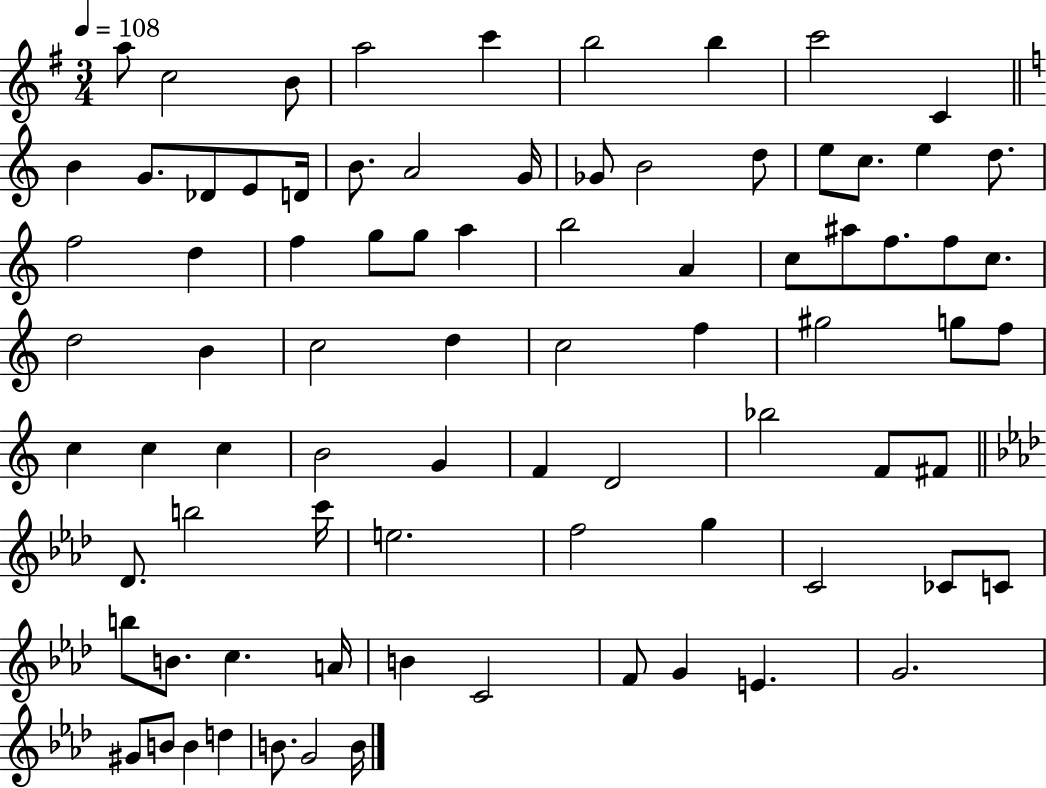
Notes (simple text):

A5/e C5/h B4/e A5/h C6/q B5/h B5/q C6/h C4/q B4/q G4/e. Db4/e E4/e D4/s B4/e. A4/h G4/s Gb4/e B4/h D5/e E5/e C5/e. E5/q D5/e. F5/h D5/q F5/q G5/e G5/e A5/q B5/h A4/q C5/e A#5/e F5/e. F5/e C5/e. D5/h B4/q C5/h D5/q C5/h F5/q G#5/h G5/e F5/e C5/q C5/q C5/q B4/h G4/q F4/q D4/h Bb5/h F4/e F#4/e Db4/e. B5/h C6/s E5/h. F5/h G5/q C4/h Cb4/e C4/e B5/e B4/e. C5/q. A4/s B4/q C4/h F4/e G4/q E4/q. G4/h. G#4/e B4/e B4/q D5/q B4/e. G4/h B4/s